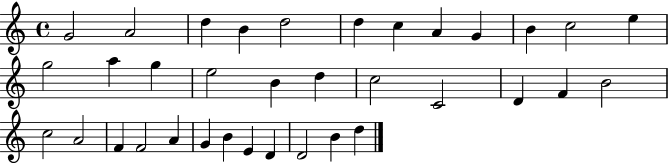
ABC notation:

X:1
T:
M:C
L:1/8
K:C
G4 A4 | d2 B2 d4 | d2 c2 A2 G2 | B2 c4 e2 |
g4 a2 g2 | e4 B2 d2 | c4 C4 | D2 F2 B4 |
c4 A4 | F2 F4 A2 | G2 B2 E2 D2 | D4 B2 d2 |]